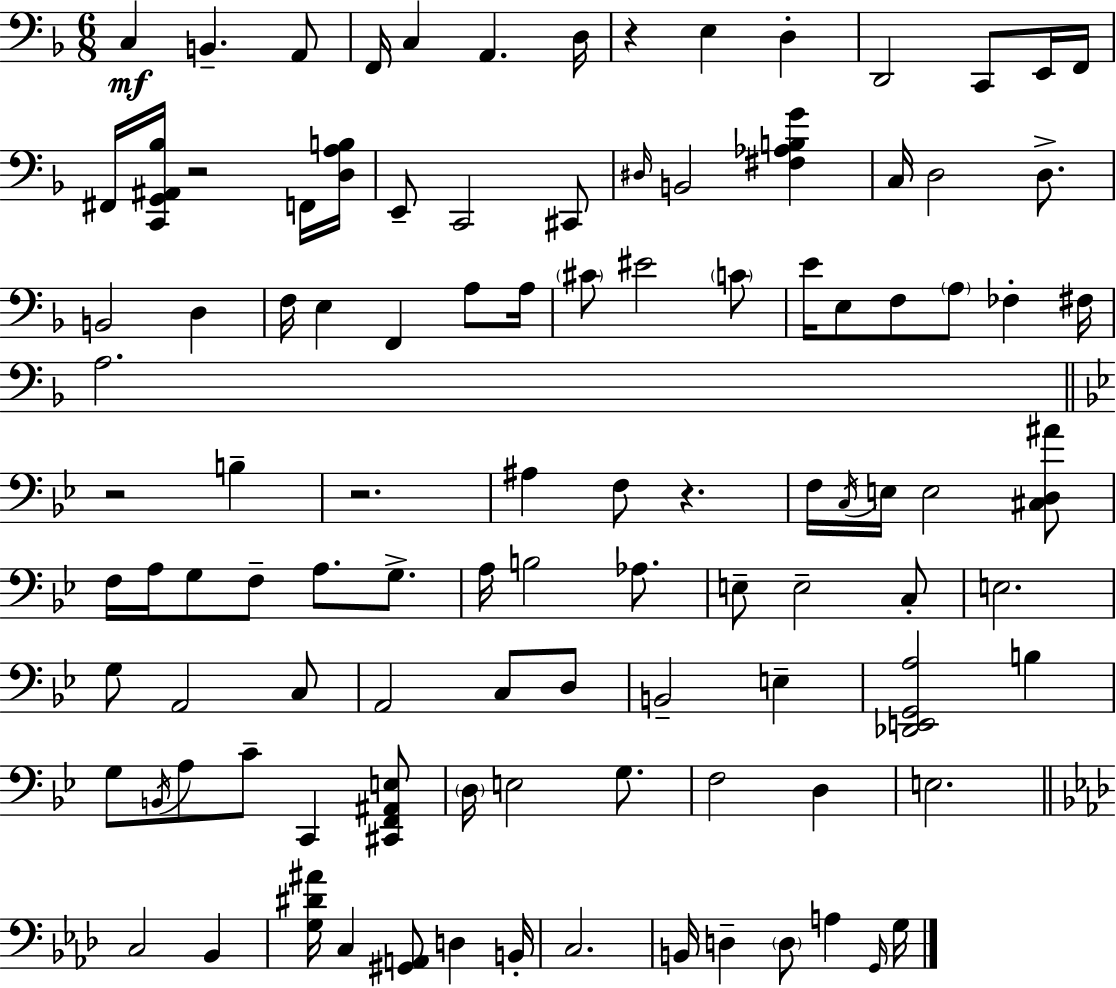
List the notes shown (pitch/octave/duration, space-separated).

C3/q B2/q. A2/e F2/s C3/q A2/q. D3/s R/q E3/q D3/q D2/h C2/e E2/s F2/s F#2/s [C2,G2,A#2,Bb3]/s R/h F2/s [D3,A3,B3]/s E2/e C2/h C#2/e {D#3/s} B2/h [F#3,Ab3,B3,G4]/q C3/s D3/h D3/e. B2/h D3/q F3/s E3/q F2/q A3/e A3/s C#4/e E#4/h C4/e E4/s E3/e F3/e A3/e Fb3/q F#3/s A3/h. R/h B3/q R/h. A#3/q F3/e R/q. F3/s {C3/s} E3/s E3/h [C#3,D3,A#4]/e F3/s A3/s G3/e F3/e A3/e. G3/e. A3/s B3/h Ab3/e. E3/e E3/h C3/e E3/h. G3/e A2/h C3/e A2/h C3/e D3/e B2/h E3/q [Db2,E2,G2,A3]/h B3/q G3/e {B2/s} A3/e C4/e C2/q [C#2,F2,A#2,E3]/e D3/s E3/h G3/e. F3/h D3/q E3/h. C3/h Bb2/q [G3,D#4,A#4]/s C3/q [G#2,A2]/e D3/q B2/s C3/h. B2/s D3/q D3/e A3/q {G2/s} G3/s